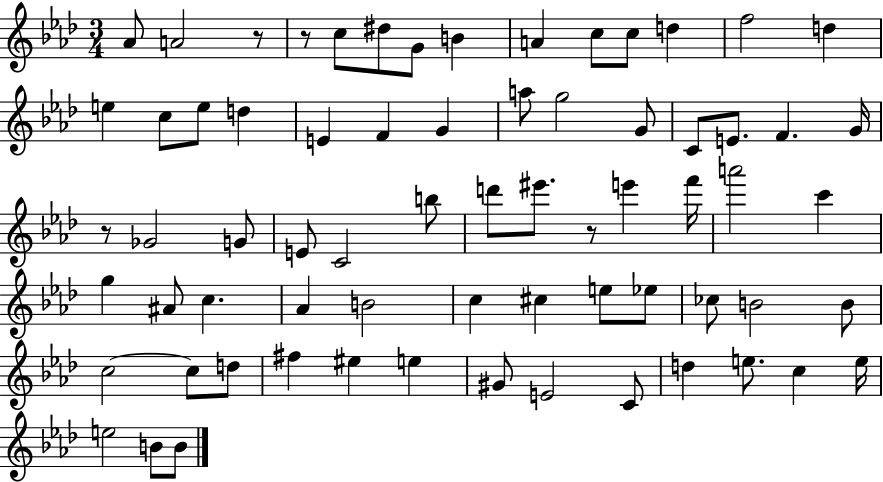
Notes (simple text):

Ab4/e A4/h R/e R/e C5/e D#5/e G4/e B4/q A4/q C5/e C5/e D5/q F5/h D5/q E5/q C5/e E5/e D5/q E4/q F4/q G4/q A5/e G5/h G4/e C4/e E4/e. F4/q. G4/s R/e Gb4/h G4/e E4/e C4/h B5/e D6/e E#6/e. R/e E6/q F6/s A6/h C6/q G5/q A#4/e C5/q. Ab4/q B4/h C5/q C#5/q E5/e Eb5/e Cb5/e B4/h B4/e C5/h C5/e D5/e F#5/q E#5/q E5/q G#4/e E4/h C4/e D5/q E5/e. C5/q E5/s E5/h B4/e B4/e